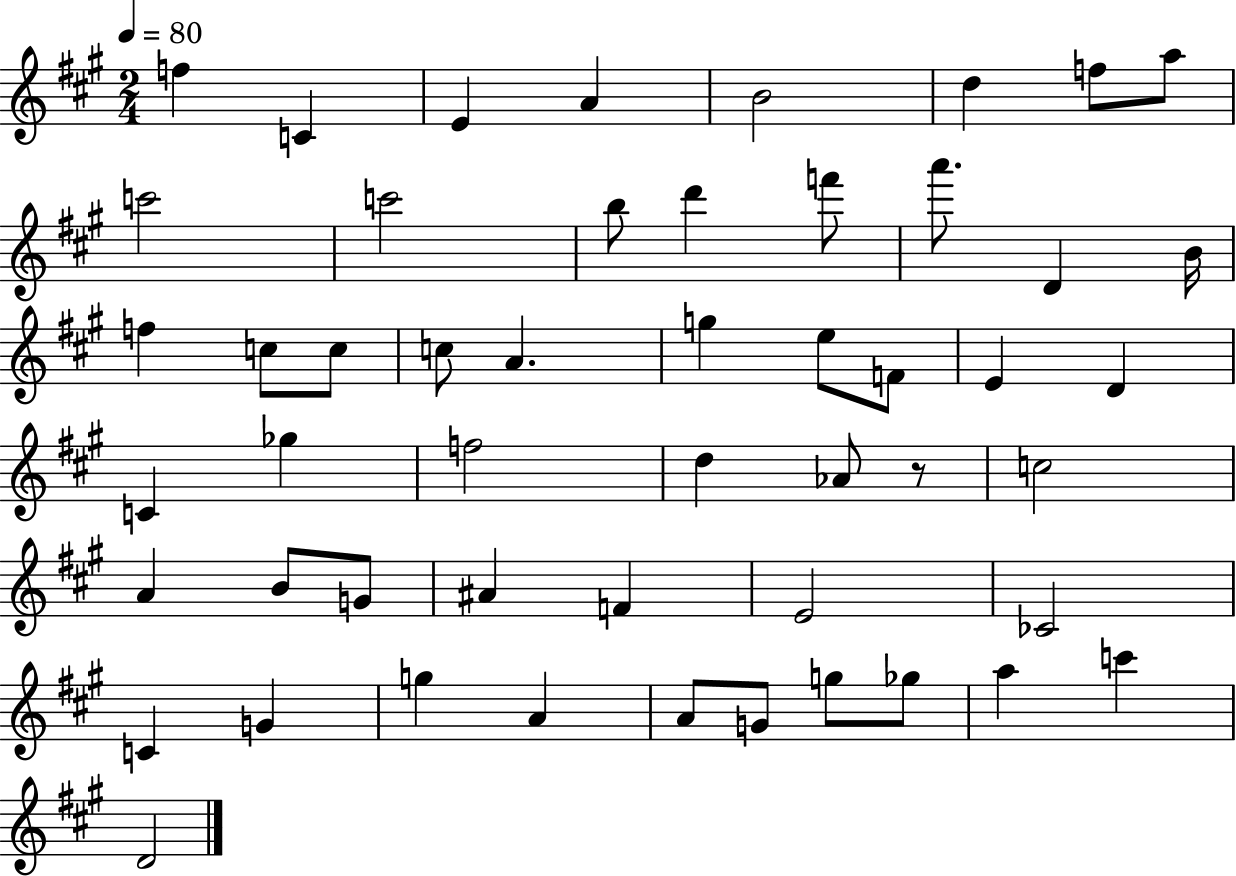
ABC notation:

X:1
T:
M:2/4
L:1/8
Q:1/4=80
K:A
=f2 =C2 | E2 A2 | B4 | d2 =f a |
=c'4 | =c'4 | b d'2 =f' | a'3/2 D2 B/2 |
=f2 =c =c | =c A3 | =g2 e =F | E2 D2 |
=C2 _g2 | =f4 | d2 _A z | =c4 |
A2 B =G | ^A2 =F2 | E4 | _C4 |
=C2 =G2 | =g2 A2 | A =G =g _g | a2 =c'2 |
D4 |]